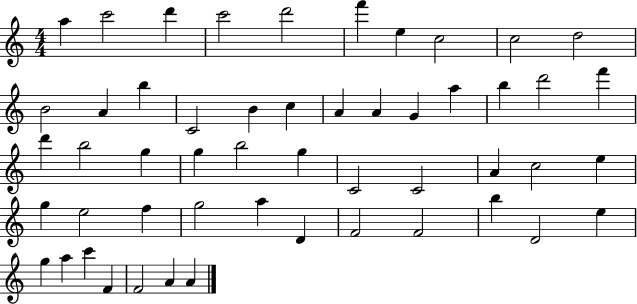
A5/q C6/h D6/q C6/h D6/h F6/q E5/q C5/h C5/h D5/h B4/h A4/q B5/q C4/h B4/q C5/q A4/q A4/q G4/q A5/q B5/q D6/h F6/q D6/q B5/h G5/q G5/q B5/h G5/q C4/h C4/h A4/q C5/h E5/q G5/q E5/h F5/q G5/h A5/q D4/q F4/h F4/h B5/q D4/h E5/q G5/q A5/q C6/q F4/q F4/h A4/q A4/q